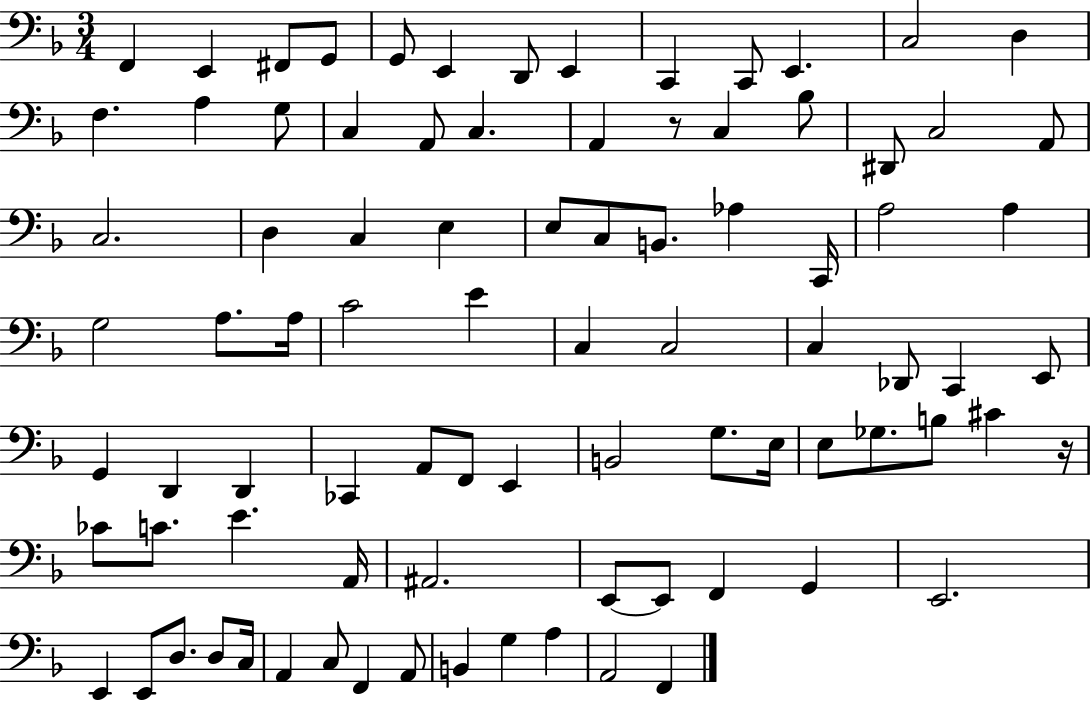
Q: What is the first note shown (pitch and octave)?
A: F2